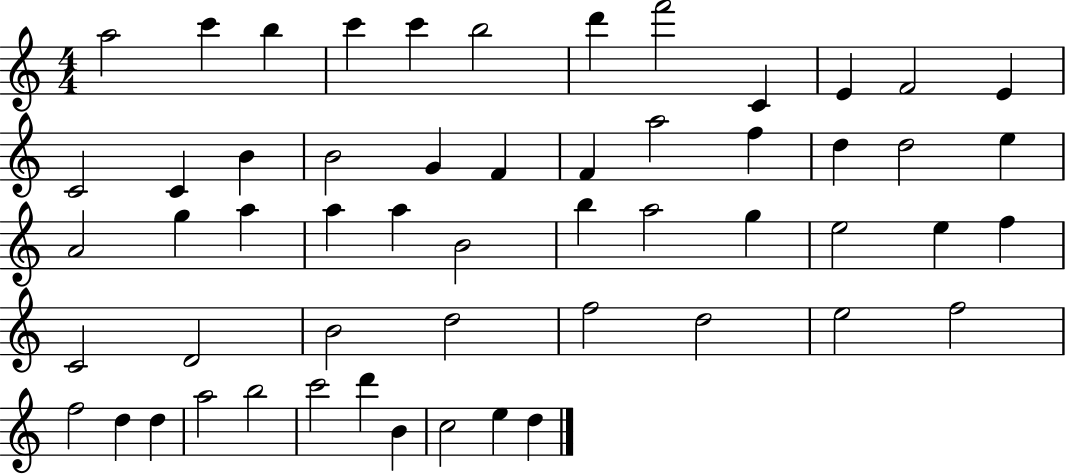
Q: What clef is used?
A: treble